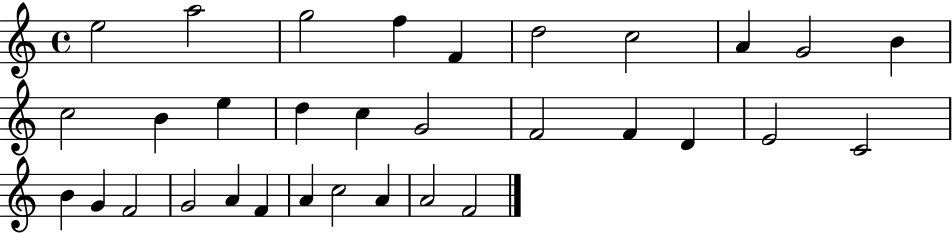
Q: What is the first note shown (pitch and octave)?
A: E5